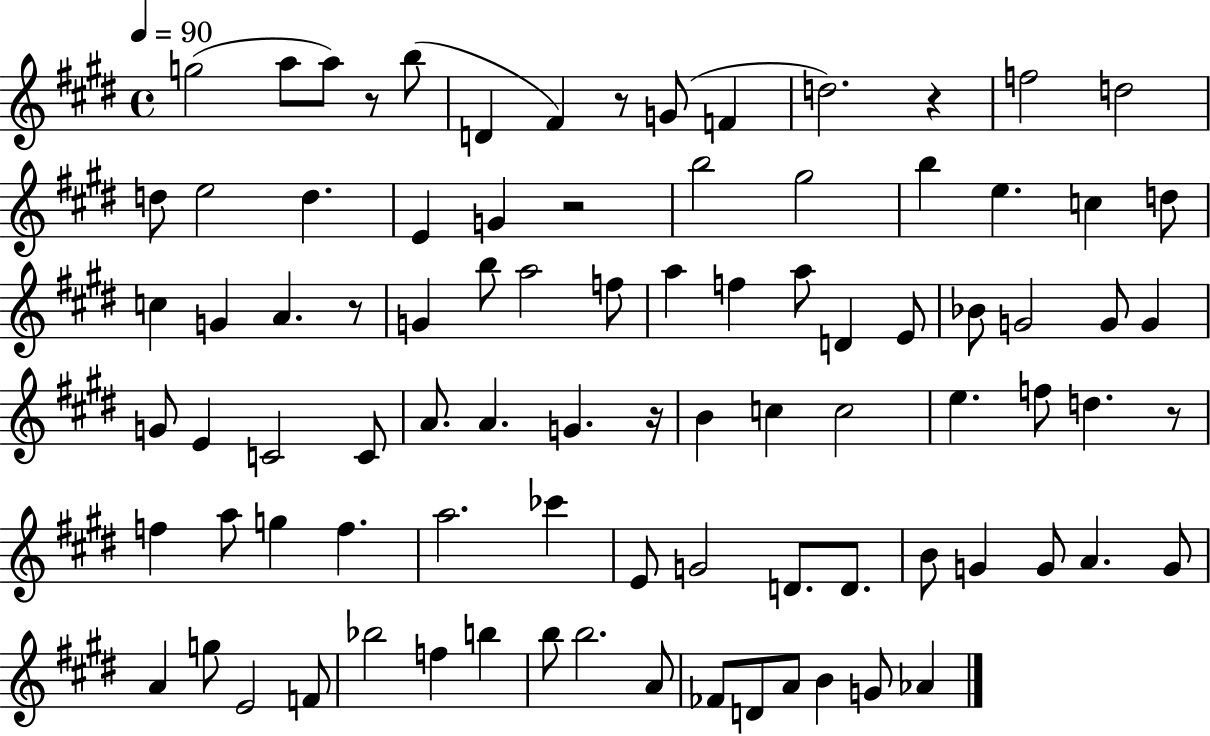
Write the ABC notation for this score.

X:1
T:
M:C
L:1/8
Q:1/4=90
K:E
(=g4 a a) z (b | =D2 F2) z (=G =F2 | =d6) z2 | =f4 =d4 |
=d e4 =d3 | E2 =G2 z4 | b4 g4 | b2 e3 =c2 =d |
=c2 =G2 A3 z | =G2 b a4 =f | a2 =f2 a =D2 E | _B =G4 =G =G2 |
=G E2 =C4 =C | A3/2 A3 =G3 z/2 | B2 =c2 =c4 | e3 =f =d3 z |
=f2 a =g2 =f3 | a6 _c'2 | E =G4 =D3/2 =D3/2 | B =G2 =G A3 =G |
A2 =g E4 =F | _b4 =f2 =b2 | b b6 A | _F =D A B2 =G _A2 |]